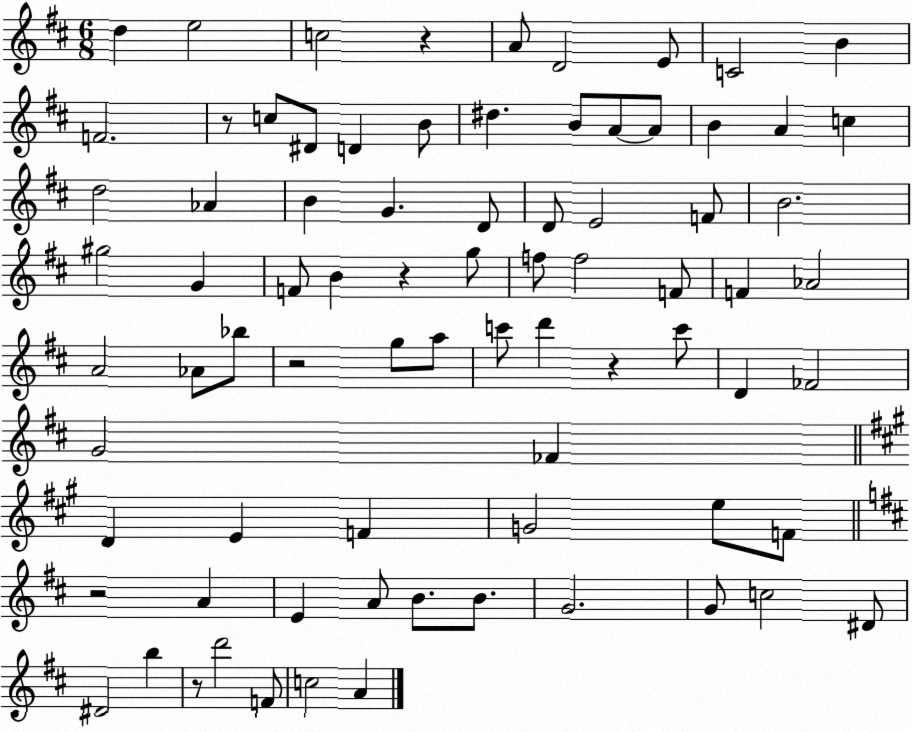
X:1
T:
M:6/8
L:1/8
K:D
d2 e4 | =c4 z2 | A D4 E | =C4 B2 |
=F6 | z =c ^D =D2 B | ^d3 B A- A | B2 A2 =c2 |
d4 _A2 | B2 G3 D | D E4 =F | B6 |
^g4 =G2 | =F B2 z2 g | =f =f4 =F | =F2 _A4 |
A4 _A _b | z4 g a | =c' d'2 z2 =c' | D2 _F4 |
G4 _F2 ||
K:A
D2 E2 =F2 | =G4 e =F ||
K:D
z4 A2 | E2 A B3/2 B3/2 | G6 | G =c4 ^D |
^D4 b2 | z d'4 =F | =c4 A2 |]